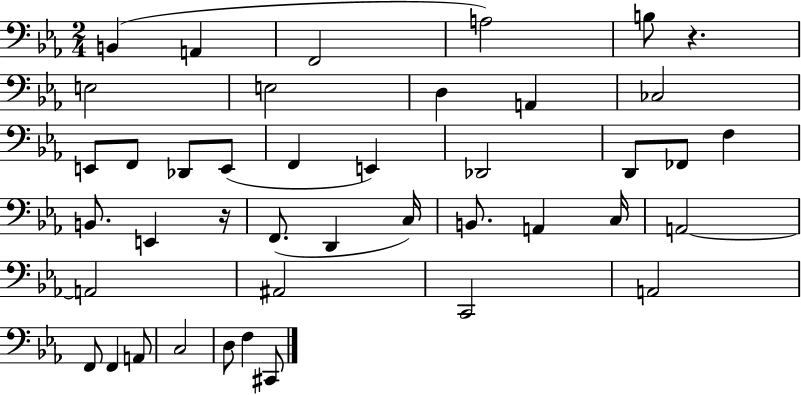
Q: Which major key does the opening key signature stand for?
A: Eb major